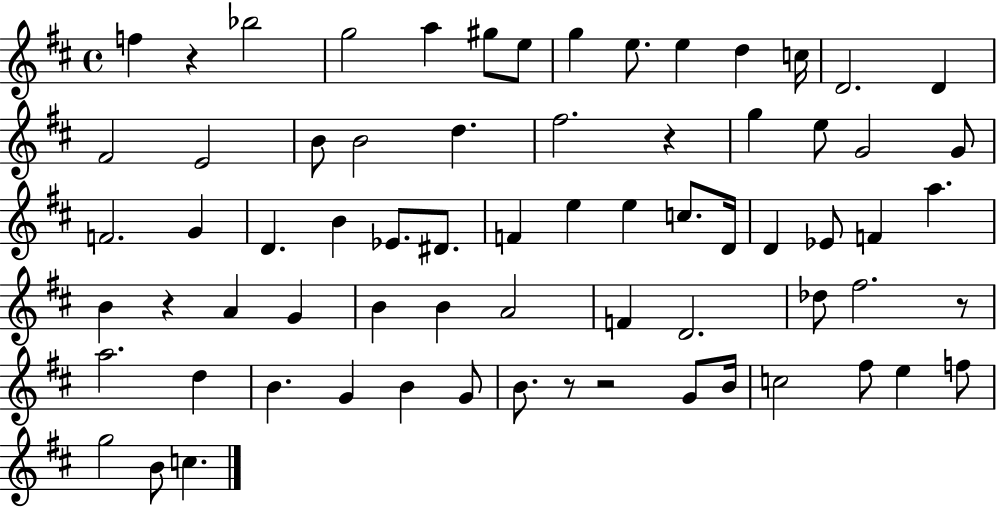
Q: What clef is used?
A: treble